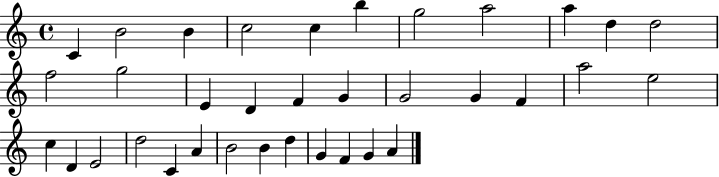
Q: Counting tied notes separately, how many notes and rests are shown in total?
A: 35